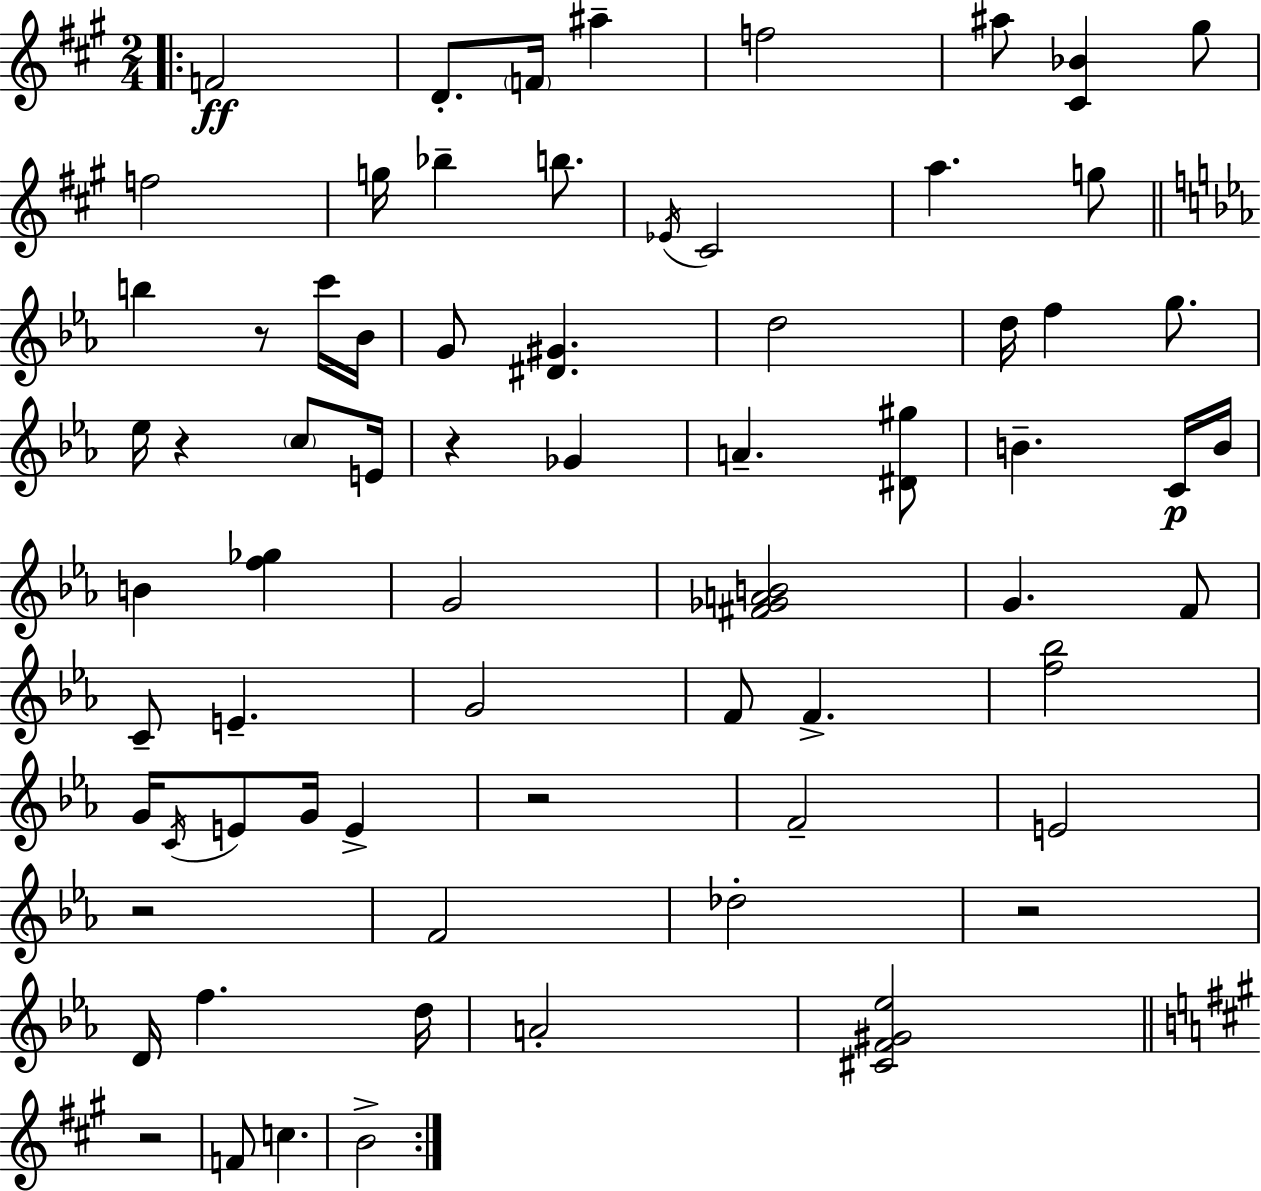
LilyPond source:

{
  \clef treble
  \numericTimeSignature
  \time 2/4
  \key a \major
  \repeat volta 2 { \bar ".|:" f'2\ff | d'8.-. \parenthesize f'16 ais''4-- | f''2 | ais''8 <cis' bes'>4 gis''8 | \break f''2 | g''16 bes''4-- b''8. | \acciaccatura { ees'16 } cis'2 | a''4. g''8 | \break \bar "||" \break \key c \minor b''4 r8 c'''16 bes'16 | g'8 <dis' gis'>4. | d''2 | d''16 f''4 g''8. | \break ees''16 r4 \parenthesize c''8 e'16 | r4 ges'4 | a'4.-- <dis' gis''>8 | b'4.-- c'16\p b'16 | \break b'4 <f'' ges''>4 | g'2 | <fis' ges' a' b'>2 | g'4. f'8 | \break c'8-- e'4.-- | g'2 | f'8 f'4.-> | <f'' bes''>2 | \break g'16 \acciaccatura { c'16 } e'8 g'16 e'4-> | r2 | f'2-- | e'2 | \break r2 | f'2 | des''2-. | r2 | \break d'16 f''4. d''16 | a'2-. | <cis' f' gis' ees''>2 | \bar "||" \break \key a \major r2 | f'8 c''4. | b'2-> | }
}